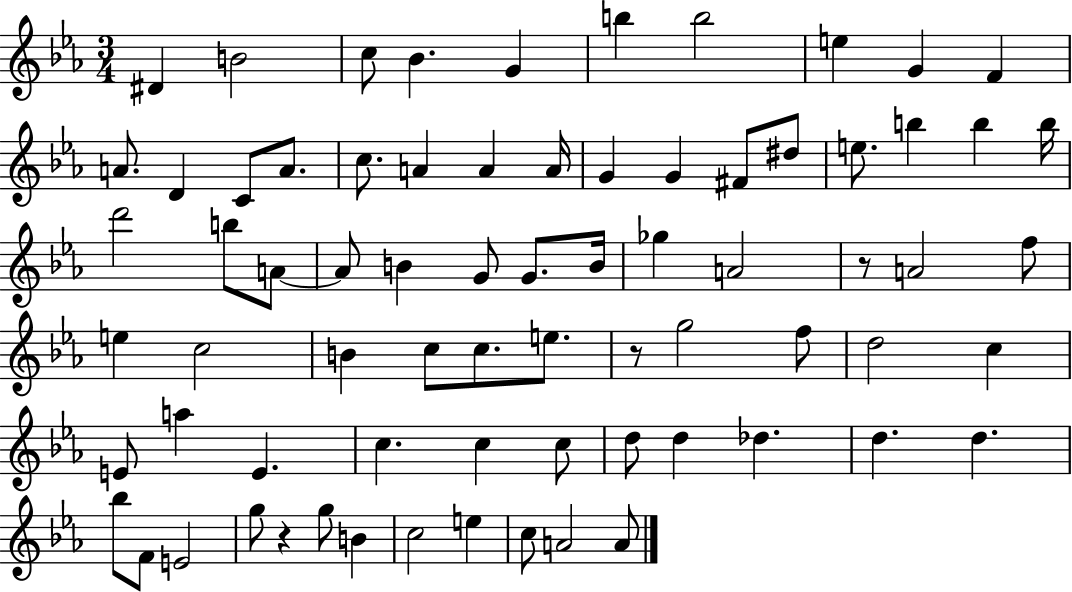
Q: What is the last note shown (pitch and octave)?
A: A4